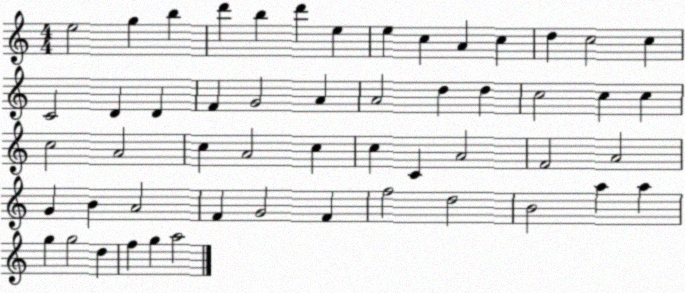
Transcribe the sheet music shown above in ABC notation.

X:1
T:
M:4/4
L:1/8
K:C
e4 g2 b2 | d'2 b2 d'2 e2 | e2 c2 A2 c2 | d2 c4 c2 |
C4 D2 D2 | F2 G4 A2 | A4 d2 d2 | c4 c2 c2 |
c4 A4 | c2 A4 c2 | c2 C2 A4 | F4 A4 |
G2 B2 A4 | F2 G4 F2 | f4 d4 | B4 a2 a2 |
g2 g4 d2 | f2 g2 a4 |]